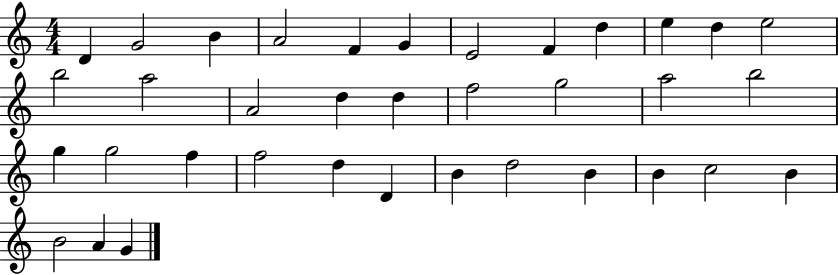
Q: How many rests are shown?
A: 0